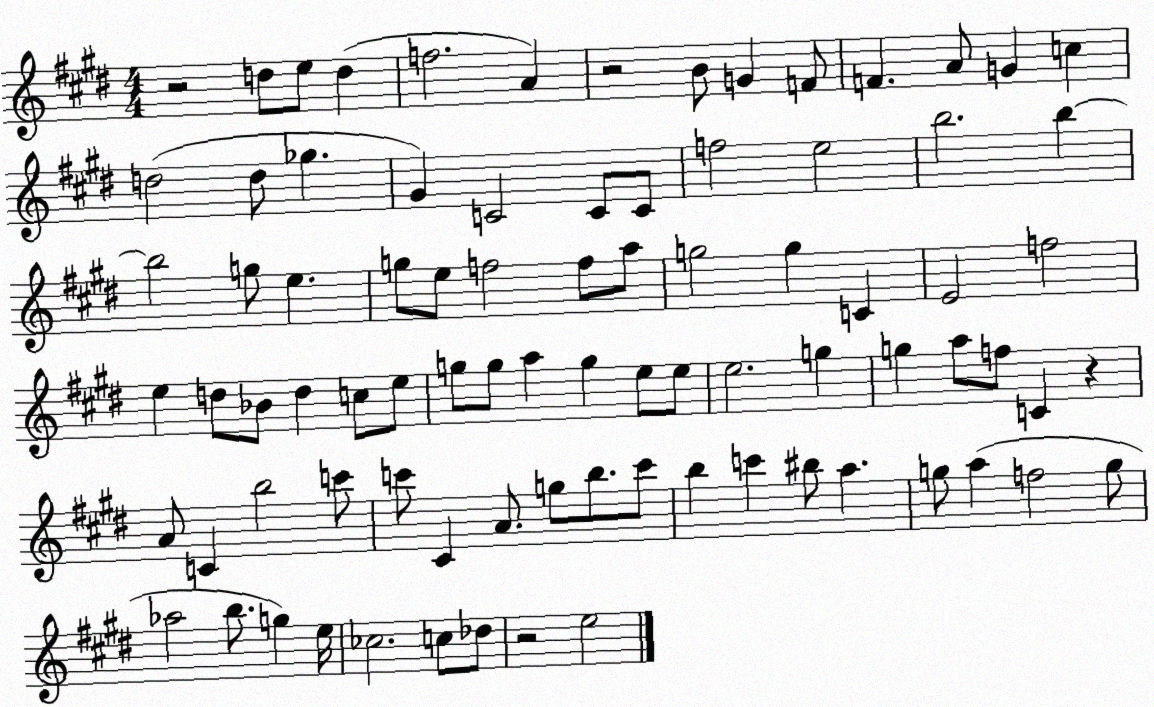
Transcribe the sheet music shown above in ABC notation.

X:1
T:
M:4/4
L:1/8
K:E
z4 =d e (=d2 | =f6 A2) | z4 B =G2 =F | =F3 A =G2 =c2 |
(=d4 =d _g3 | G2) =C4 =C =C | =f4 e4 | b6 b2- |
b4 =g e3 | =g e =f4 =f a | =g4 =g2 =C2 | E4 =f4 |
e2 =d _B =d2 =c e | =g =g a2 =g2 e e | e6 =g2 | =g2 a =f =C2 z2 |
A =C2 b4 =c' | =c' ^C2 A3/2 =g b3/2 =c' | b2 =c'2 ^b a3 | =g (a2 =f4 =g |
_a4 b3/2 =g2) e/2 | _c6 =c _d | z4 e4 |]